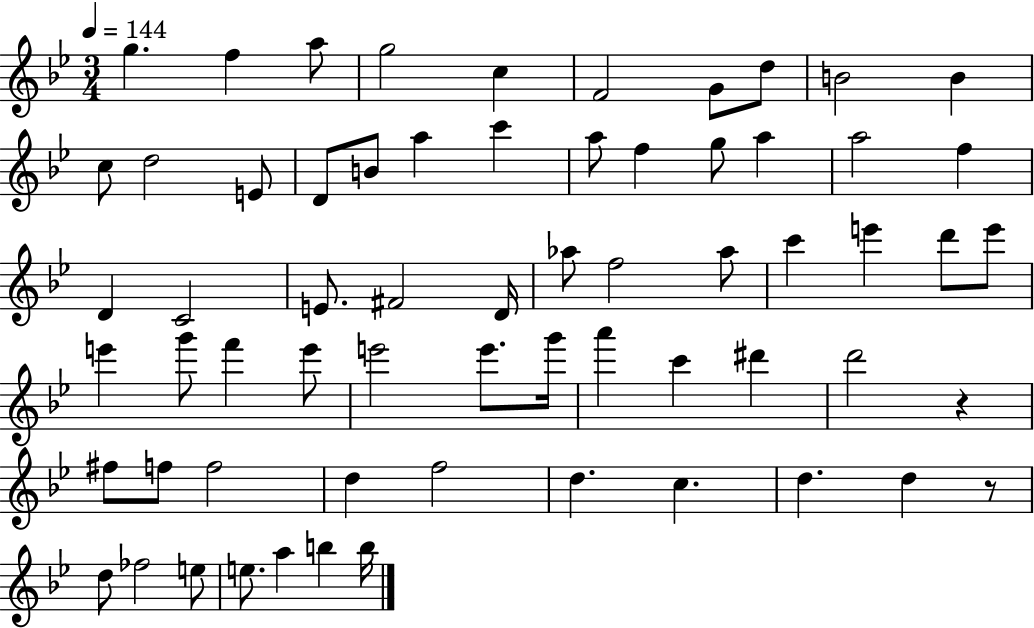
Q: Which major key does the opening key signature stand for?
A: Bb major